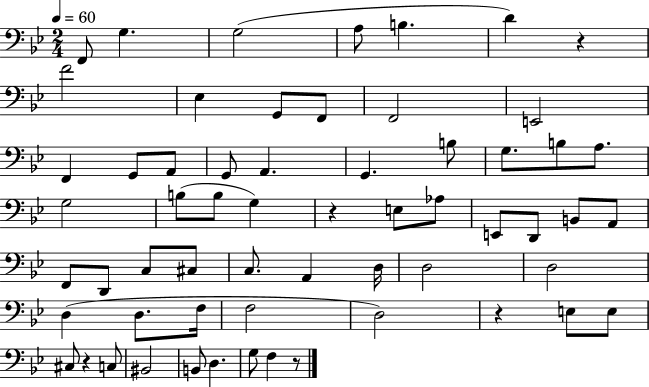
{
  \clef bass
  \numericTimeSignature
  \time 2/4
  \key bes \major
  \tempo 4 = 60
  f,8 g4. | g2( | a8 b4. | d'4) r4 | \break f'2 | ees4 g,8 f,8 | f,2 | e,2 | \break f,4 g,8 a,8 | g,8 a,4. | g,4. b8 | g8. b8 a8. | \break g2 | b8( b8 g4) | r4 e8 aes8 | e,8 d,8 b,8 a,8 | \break f,8 d,8 c8 cis8 | c8. a,4 d16 | d2 | d2 | \break d4( d8. f16 | f2 | d2) | r4 e8 e8 | \break cis8 r4 c8 | bis,2 | b,8 d4. | g8 f4 r8 | \break \bar "|."
}